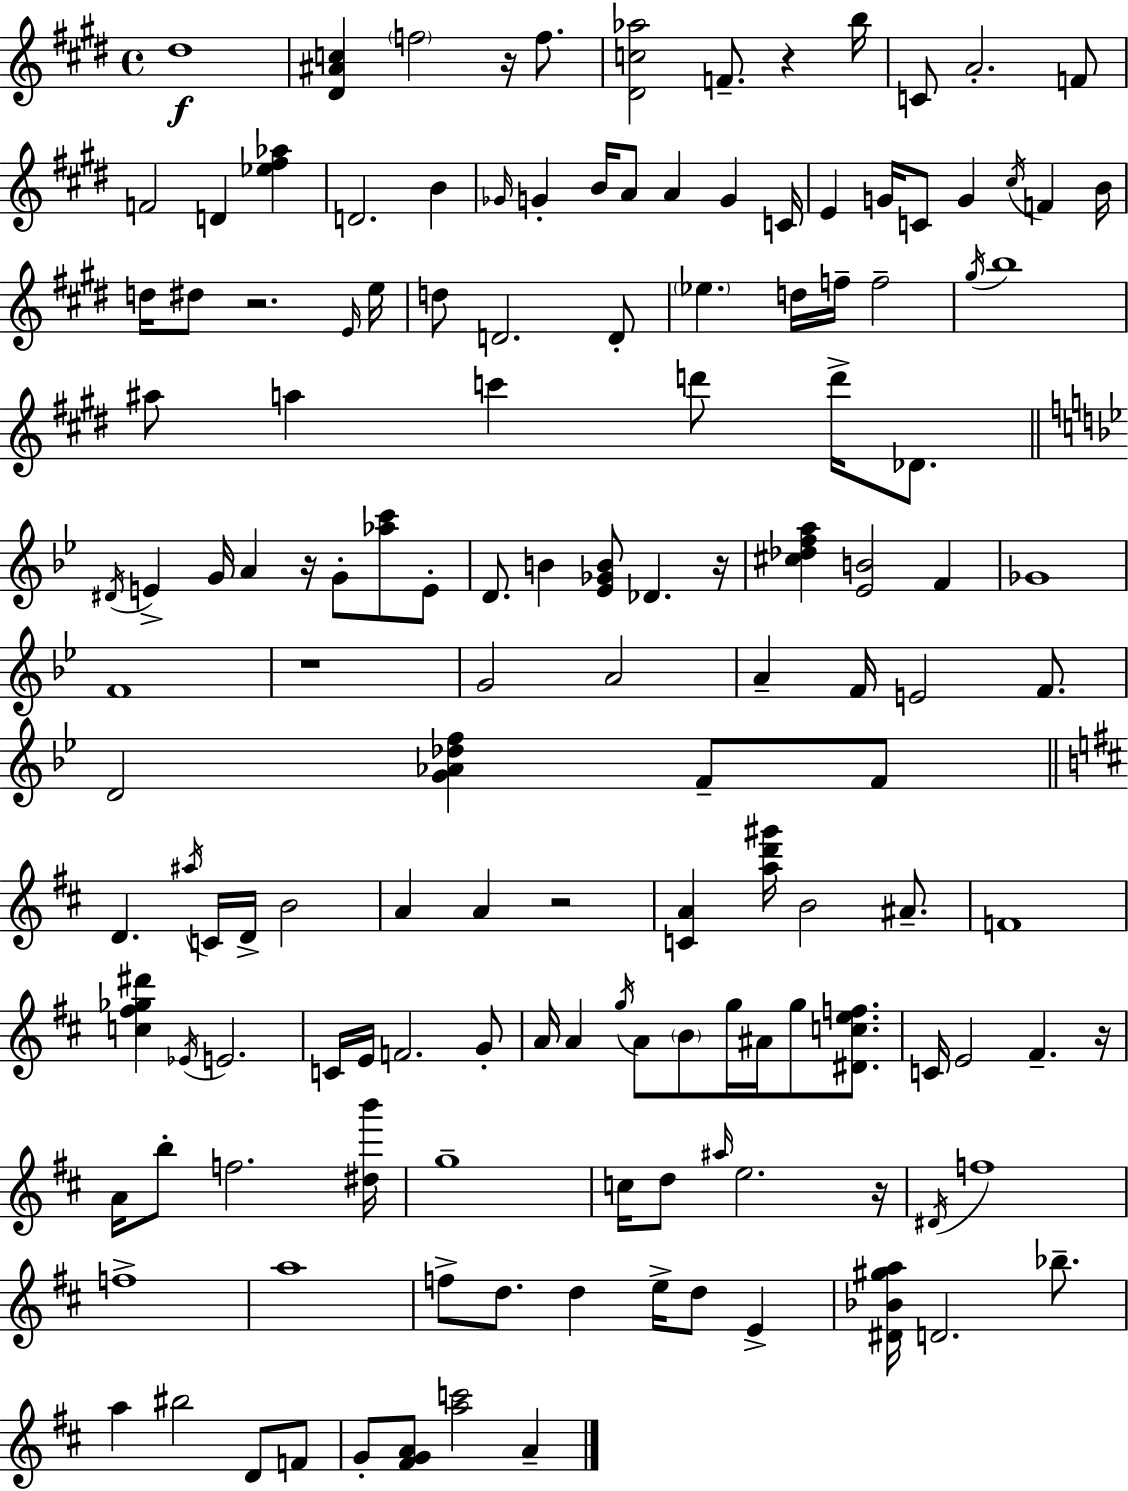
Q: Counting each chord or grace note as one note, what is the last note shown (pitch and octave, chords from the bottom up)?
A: A4